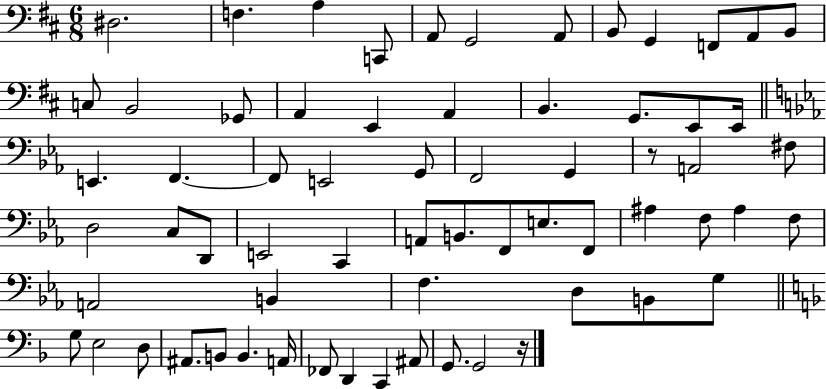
{
  \clef bass
  \numericTimeSignature
  \time 6/8
  \key d \major
  dis2. | f4. a4 c,8 | a,8 g,2 a,8 | b,8 g,4 f,8 a,8 b,8 | \break c8 b,2 ges,8 | a,4 e,4 a,4 | b,4. g,8. e,8 e,16 | \bar "||" \break \key c \minor e,4. f,4.~ | f,8 e,2 g,8 | f,2 g,4 | r8 a,2 fis8 | \break d2 c8 d,8 | e,2 c,4 | a,8 b,8. f,8 e8. f,8 | ais4 f8 ais4 f8 | \break a,2 b,4 | f4. d8 b,8 g8 | \bar "||" \break \key f \major g8 e2 d8 | ais,8. b,8 b,4. a,16 | fes,8 d,4 c,4 ais,8 | g,8. g,2 r16 | \break \bar "|."
}